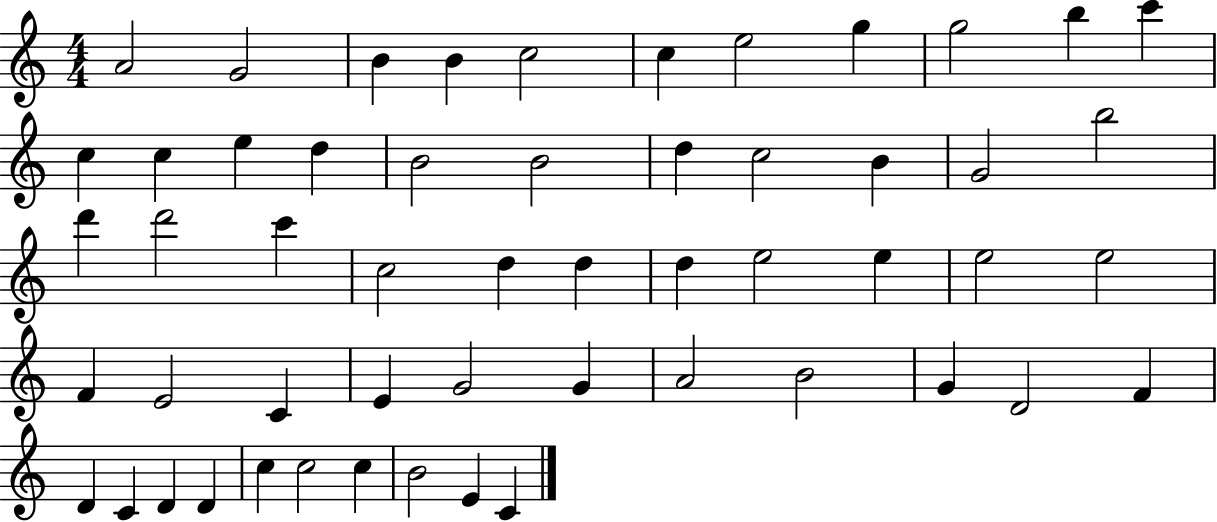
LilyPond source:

{
  \clef treble
  \numericTimeSignature
  \time 4/4
  \key c \major
  a'2 g'2 | b'4 b'4 c''2 | c''4 e''2 g''4 | g''2 b''4 c'''4 | \break c''4 c''4 e''4 d''4 | b'2 b'2 | d''4 c''2 b'4 | g'2 b''2 | \break d'''4 d'''2 c'''4 | c''2 d''4 d''4 | d''4 e''2 e''4 | e''2 e''2 | \break f'4 e'2 c'4 | e'4 g'2 g'4 | a'2 b'2 | g'4 d'2 f'4 | \break d'4 c'4 d'4 d'4 | c''4 c''2 c''4 | b'2 e'4 c'4 | \bar "|."
}